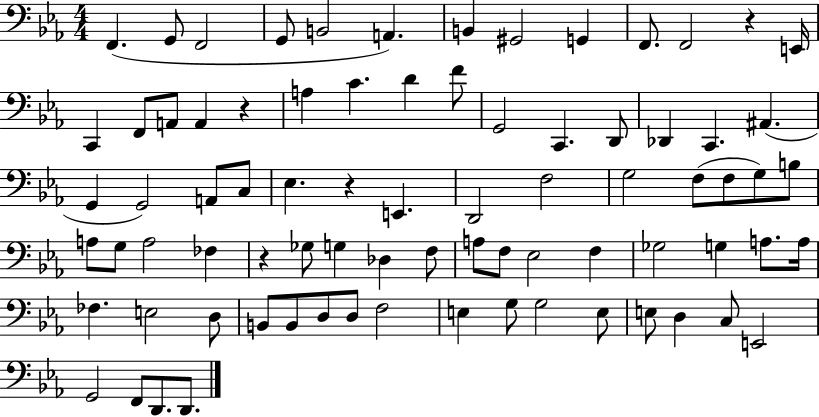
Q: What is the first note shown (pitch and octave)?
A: F2